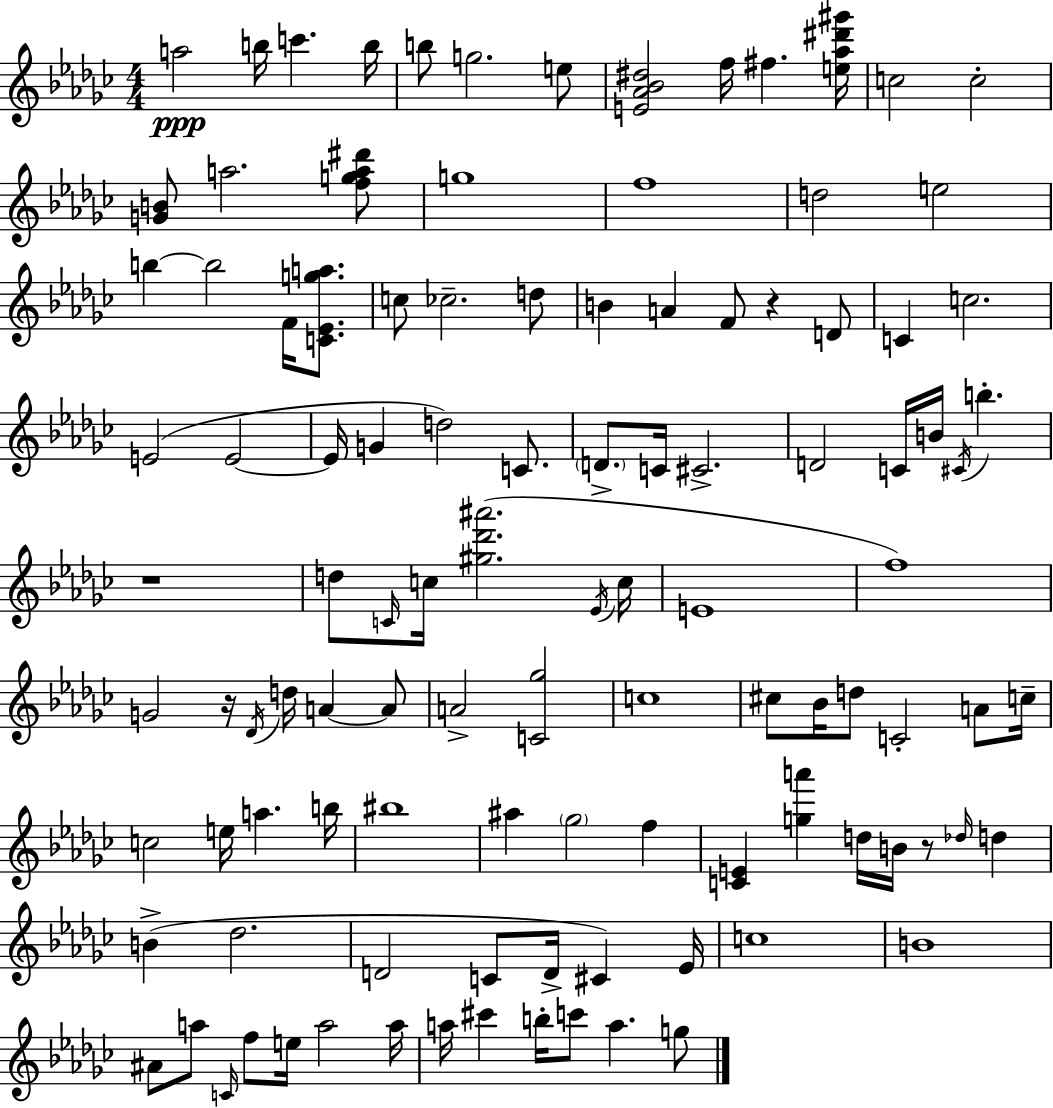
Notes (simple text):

A5/h B5/s C6/q. B5/s B5/e G5/h. E5/e [E4,Ab4,Bb4,D#5]/h F5/s F#5/q. [E5,Ab5,D#6,G#6]/s C5/h C5/h [G4,B4]/e A5/h. [F5,G5,A5,D#6]/e G5/w F5/w D5/h E5/h B5/q B5/h F4/s [C4,Eb4,G5,A5]/e. C5/e Cb5/h. D5/e B4/q A4/q F4/e R/q D4/e C4/q C5/h. E4/h E4/h E4/s G4/q D5/h C4/e. D4/e. C4/s C#4/h. D4/h C4/s B4/s {C#4/s} B5/q. R/w D5/e {C4/s} C5/s [G#5,Db6,A#6]/h. {Eb4/s} C5/s E4/w F5/w G4/h R/s {Db4/s} D5/s A4/q A4/e A4/h [C4,Gb5]/h C5/w C#5/e Bb4/s D5/e C4/h A4/e C5/s C5/h E5/s A5/q. B5/s B#5/w A#5/q Gb5/h F5/q [C4,E4]/q [G5,A6]/q D5/s B4/s R/e {Db5/s} D5/q B4/q Db5/h. D4/h C4/e D4/s C#4/q Eb4/s C5/w B4/w A#4/e A5/e {C4/s} F5/e E5/s A5/h A5/s A5/s C#6/q B5/s C6/e A5/q. G5/e